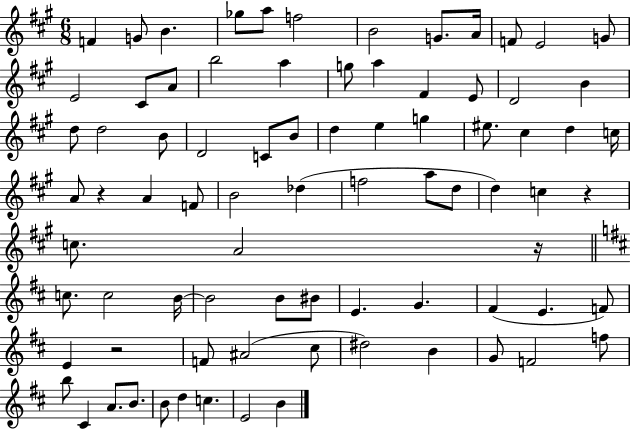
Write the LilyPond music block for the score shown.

{
  \clef treble
  \numericTimeSignature
  \time 6/8
  \key a \major
  f'4 g'8 b'4. | ges''8 a''8 f''2 | b'2 g'8. a'16 | f'8 e'2 g'8 | \break e'2 cis'8 a'8 | b''2 a''4 | g''8 a''4 fis'4 e'8 | d'2 b'4 | \break d''8 d''2 b'8 | d'2 c'8 b'8 | d''4 e''4 g''4 | eis''8. cis''4 d''4 c''16 | \break a'8 r4 a'4 f'8 | b'2 des''4( | f''2 a''8 d''8 | d''4) c''4 r4 | \break c''8. a'2 r16 | \bar "||" \break \key d \major c''8. c''2 b'16~ | b'2 b'8 bis'8 | e'4. g'4. | fis'4( e'4. f'8) | \break e'4 r2 | f'8 ais'2( cis''8 | dis''2) b'4 | g'8 f'2 f''8 | \break b''8 cis'4 a'8. b'8. | b'8 d''4 c''4. | e'2 b'4 | \bar "|."
}